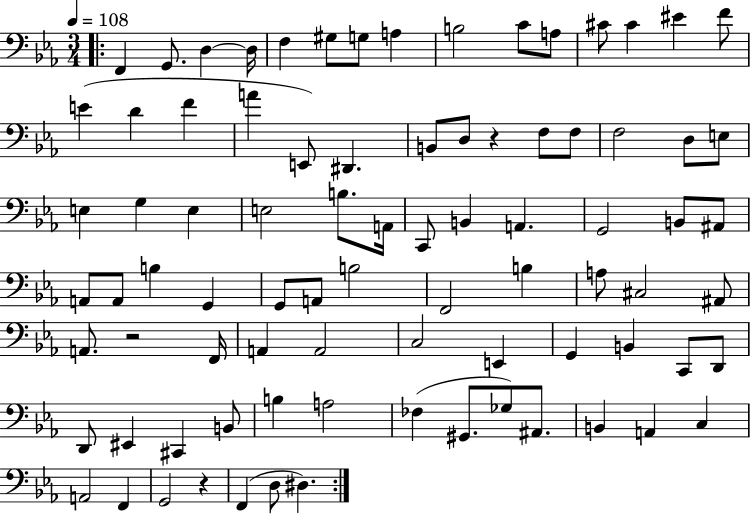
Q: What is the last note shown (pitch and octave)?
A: D#3